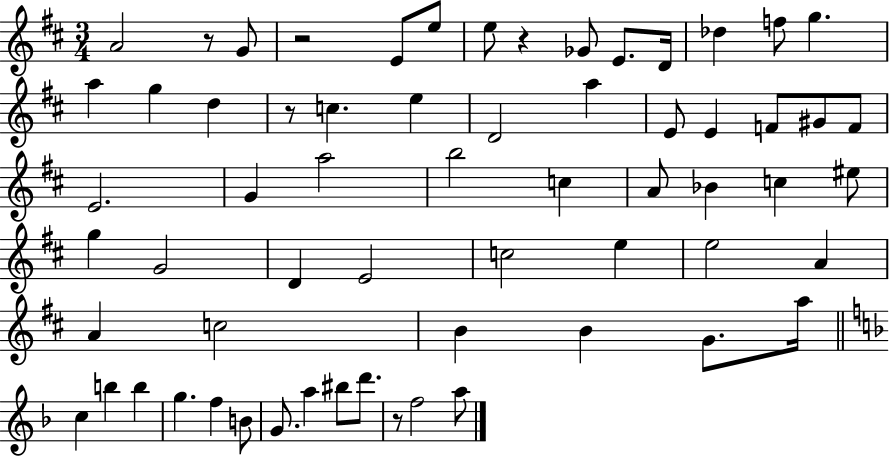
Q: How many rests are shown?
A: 5